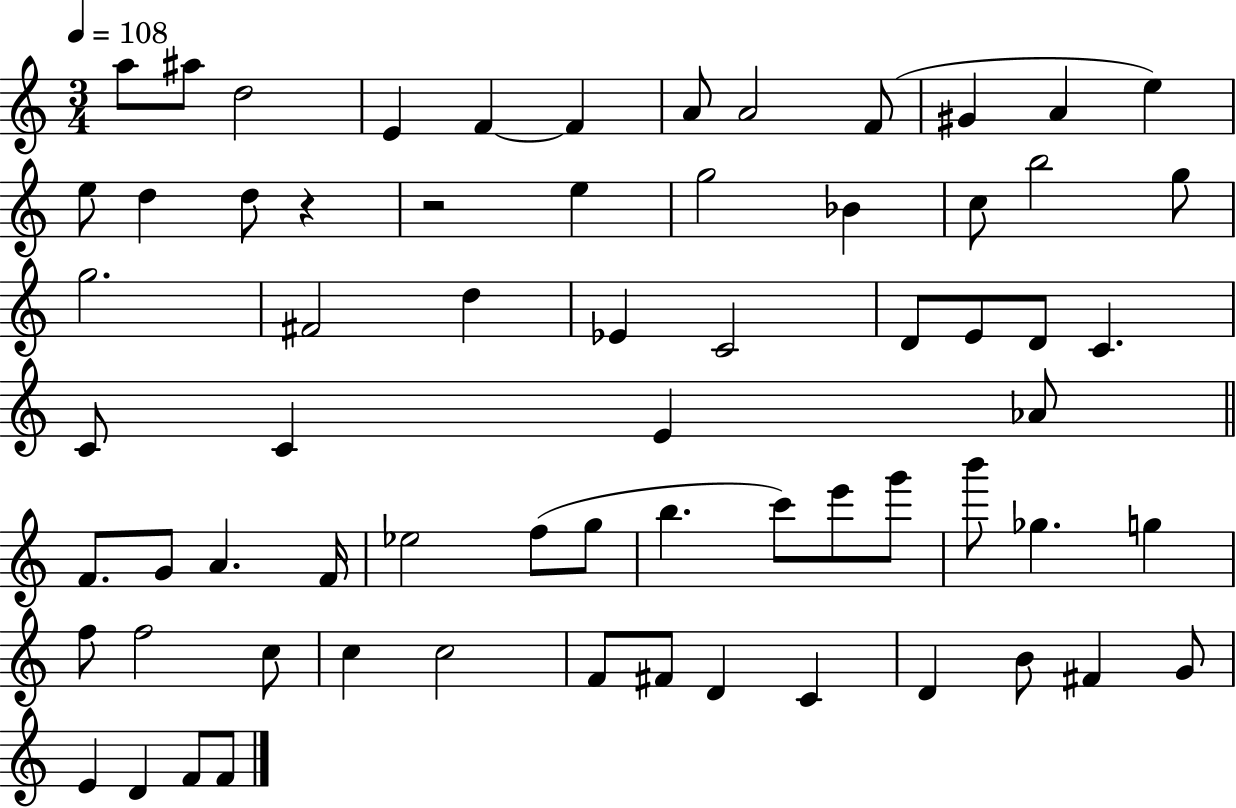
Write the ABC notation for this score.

X:1
T:
M:3/4
L:1/8
Q:1/4=108
K:C
a ^a d4 | E2 F2- F2 | A A4 (F | ^G2 A2 e2) |
e d2 d z2 | z4 e2 | g4 _B2 | c b4 g |
g6 | ^F4 d2 | _E2 C4 | D E D C3 |
C C2 E2 _A ||
K:Am
F3/2 G A3 F/2 | _e4 (f g | b3 c') e' g' | b' _g3 =g2 |
f f4 c | c2 c4 | F ^F D2 C2 | D2 B ^F2 G |
E2 D2 F F |]